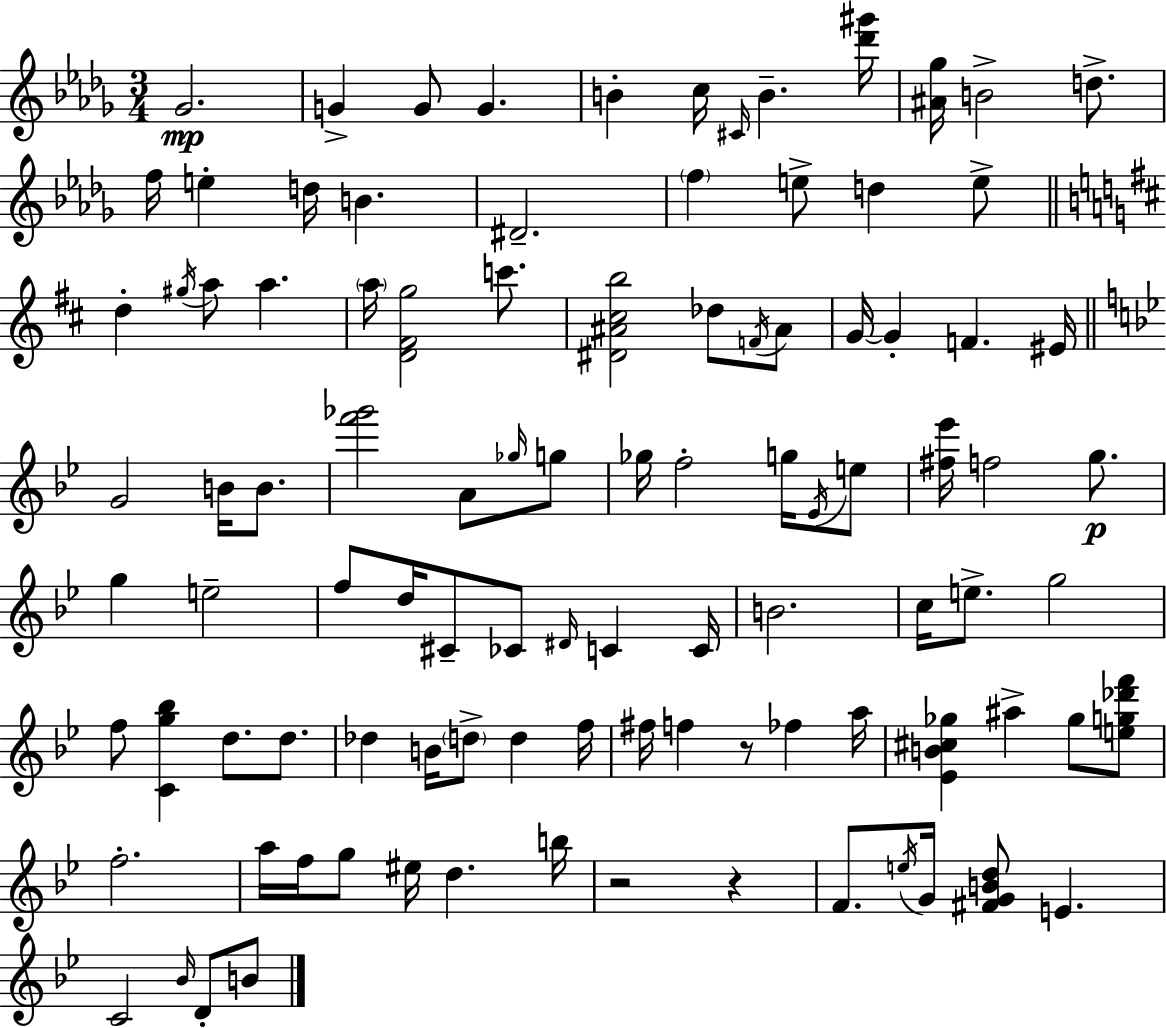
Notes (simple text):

Gb4/h. G4/q G4/e G4/q. B4/q C5/s {C#4/s} B4/q. [Db6,G#6]/s [A#4,Gb5]/s B4/h D5/e. F5/s E5/q D5/s B4/q. D#4/h. F5/q E5/e D5/q E5/e D5/q {G#5/s} A5/e A5/q. A5/s [D4,F#4,G5]/h C6/e. [D#4,A#4,C#5,B5]/h Db5/e {F4/s} A#4/e G4/s G4/q F4/q. E#4/s G4/h B4/s B4/e. [F6,Gb6]/h A4/e {Gb5/s} G5/e Gb5/s F5/h G5/s {Eb4/s} E5/e [F#5,Eb6]/s F5/h G5/e. G5/q E5/h F5/e D5/s C#4/e Cb4/e {D#4/s} C4/q C4/s B4/h. C5/s E5/e. G5/h F5/e [C4,G5,Bb5]/q D5/e. D5/e. Db5/q B4/s D5/e D5/q F5/s F#5/s F5/q R/e Fb5/q A5/s [Eb4,B4,C#5,Gb5]/q A#5/q Gb5/e [E5,G5,Db6,F6]/e F5/h. A5/s F5/s G5/e E#5/s D5/q. B5/s R/h R/q F4/e. {E5/s} G4/s [F#4,G4,B4,D5]/e E4/q. C4/h {Bb4/s} D4/e B4/e